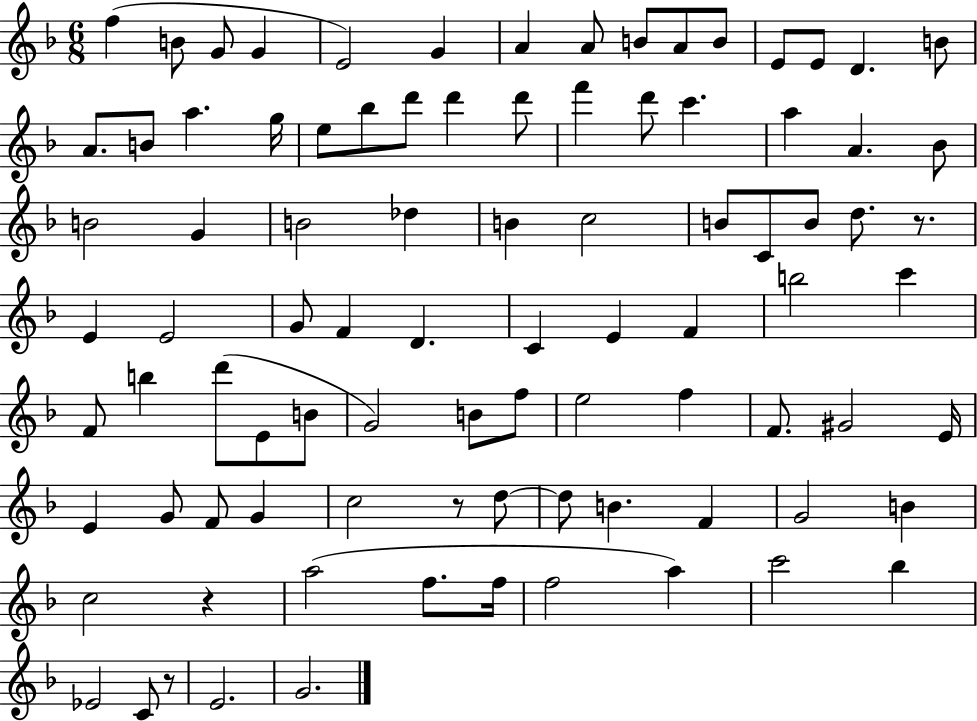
{
  \clef treble
  \numericTimeSignature
  \time 6/8
  \key f \major
  f''4( b'8 g'8 g'4 | e'2) g'4 | a'4 a'8 b'8 a'8 b'8 | e'8 e'8 d'4. b'8 | \break a'8. b'8 a''4. g''16 | e''8 bes''8 d'''8 d'''4 d'''8 | f'''4 d'''8 c'''4. | a''4 a'4. bes'8 | \break b'2 g'4 | b'2 des''4 | b'4 c''2 | b'8 c'8 b'8 d''8. r8. | \break e'4 e'2 | g'8 f'4 d'4. | c'4 e'4 f'4 | b''2 c'''4 | \break f'8 b''4 d'''8( e'8 b'8 | g'2) b'8 f''8 | e''2 f''4 | f'8. gis'2 e'16 | \break e'4 g'8 f'8 g'4 | c''2 r8 d''8~ | d''8 b'4. f'4 | g'2 b'4 | \break c''2 r4 | a''2( f''8. f''16 | f''2 a''4) | c'''2 bes''4 | \break ees'2 c'8 r8 | e'2. | g'2. | \bar "|."
}